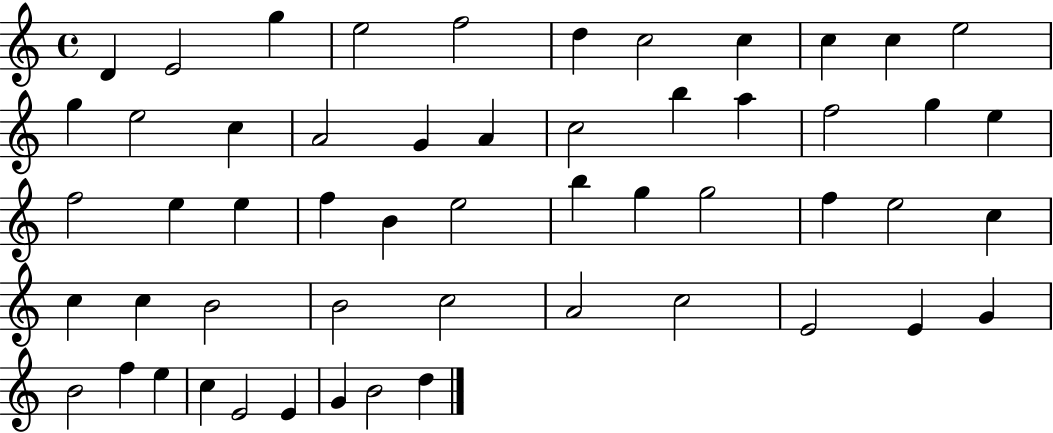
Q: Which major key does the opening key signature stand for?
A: C major